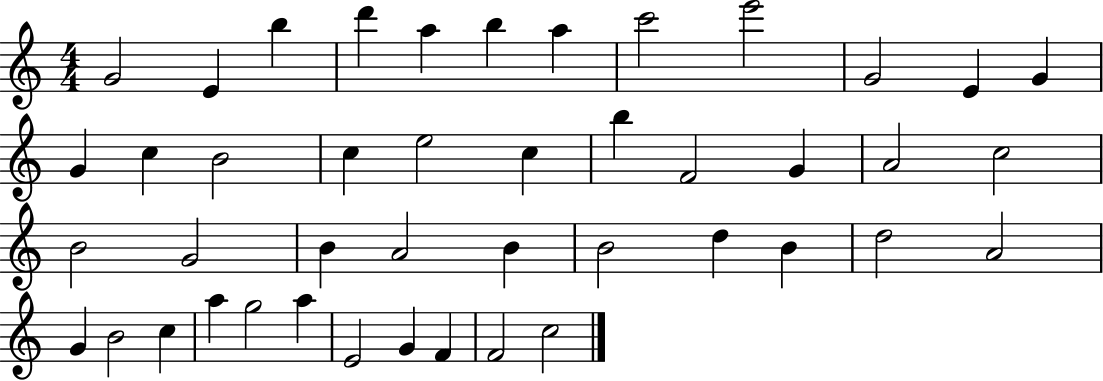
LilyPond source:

{
  \clef treble
  \numericTimeSignature
  \time 4/4
  \key c \major
  g'2 e'4 b''4 | d'''4 a''4 b''4 a''4 | c'''2 e'''2 | g'2 e'4 g'4 | \break g'4 c''4 b'2 | c''4 e''2 c''4 | b''4 f'2 g'4 | a'2 c''2 | \break b'2 g'2 | b'4 a'2 b'4 | b'2 d''4 b'4 | d''2 a'2 | \break g'4 b'2 c''4 | a''4 g''2 a''4 | e'2 g'4 f'4 | f'2 c''2 | \break \bar "|."
}